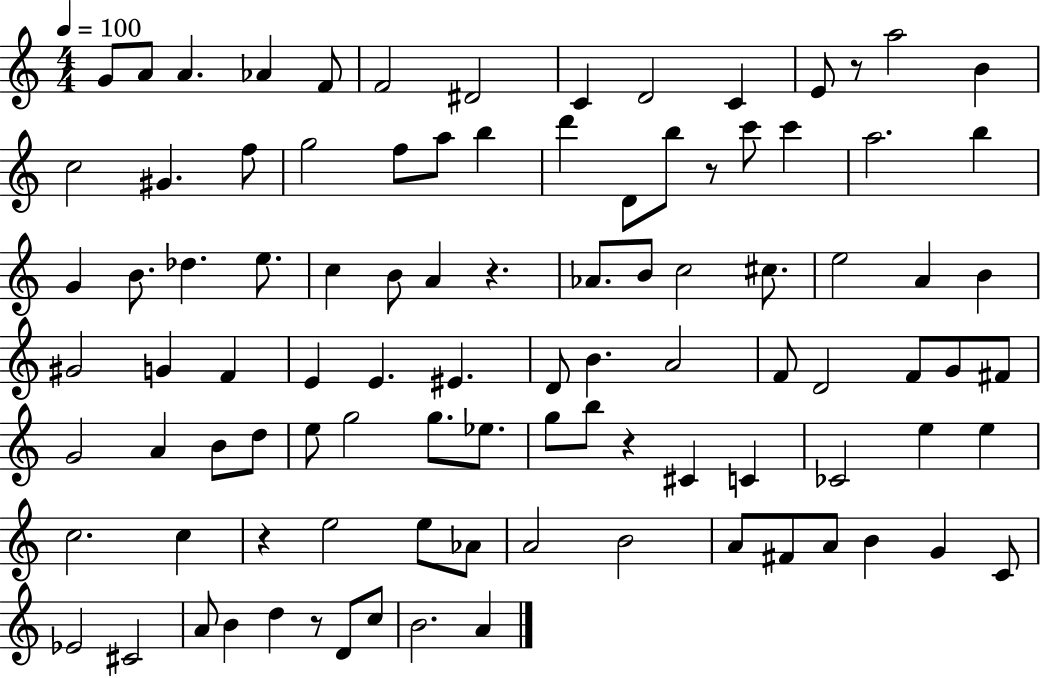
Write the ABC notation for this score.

X:1
T:
M:4/4
L:1/8
Q:1/4=100
K:C
G A A3 _A2 F | F4 ^D4 | C2 D4 C2 | E z a4 B2 |
c4 ^G3 f | g4 f a b2 | d'2 D b z c' c'2 | a6 b2 |
G2 B3/2 _d3 e3/2 | c2 B A2 z3 | _A3/2 B c4 ^c3/2 | e4 A2 B2 |
^G4 =G2 F2 | E2 E3 ^E3 | D B3 A4 | F D4 F G ^F |
G4 A2 B d | e g4 g3/2 _e3/2 | g b z2 ^C2 =C2 | _C4 e2 e2 |
c6 c2 | z2 e4 e _A | A4 B4 | A ^F A B2 G2 C |
_E4 ^C4 | A B2 d2 z D c | B6 A2 |]